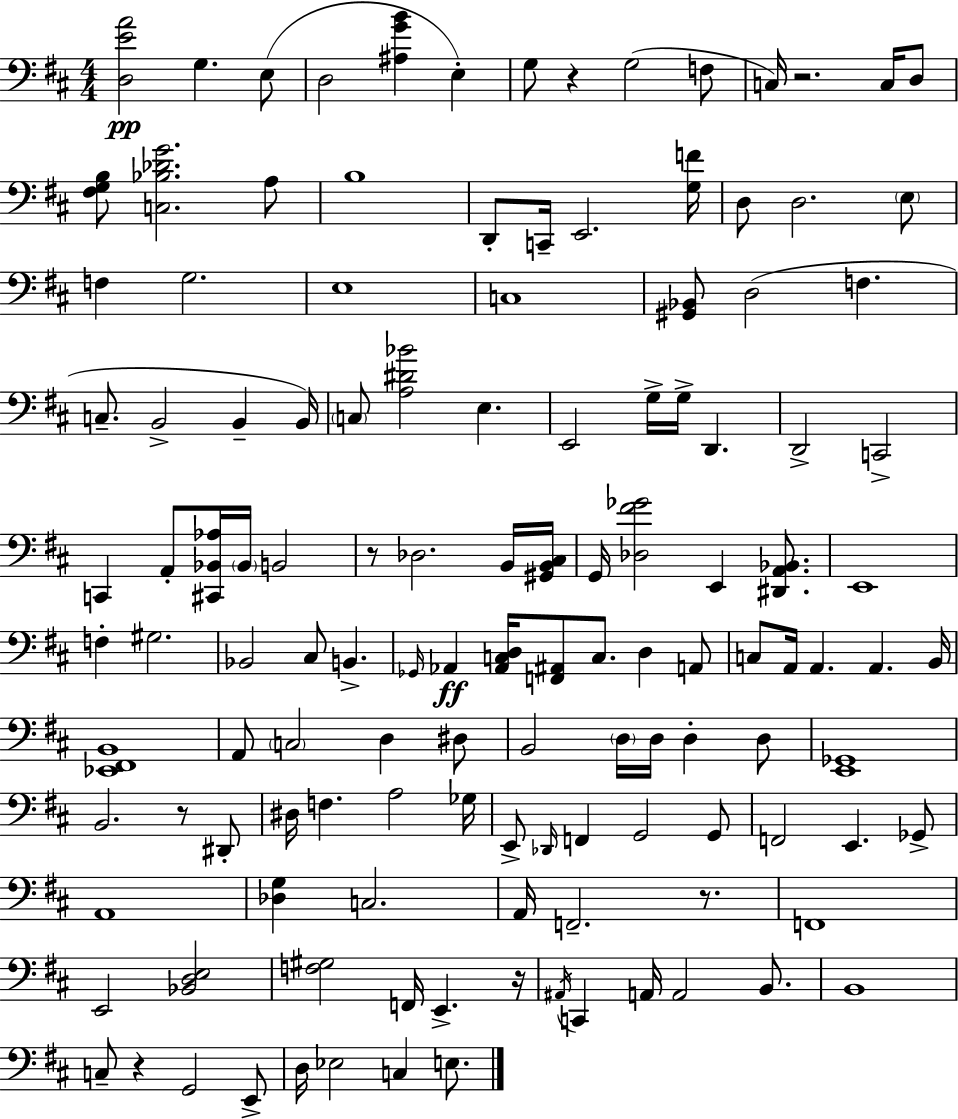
X:1
T:
M:4/4
L:1/8
K:D clef=bass
!pp![D,EA]4 G,3 (E, | D,4 [^A,GB]2 .E,2) | G, z2 (G,4 =F, | =C,/2) z6 =C,/2 D, |
[F,G,B,] [=C,_B,_DG]6 A, | B,8 | .D,, !tenuto!=C,,/2 E,,6 [G,=F]/2 | D, D,6 E, |
=F,2 G,6 | E,8 | =C,8 | [^G,,_B,,] (D,4 =F,3 |
!tenuto!=C,3/2 !accent!B,,4 !tenuto!B,,2 B,,/2) | =C, [A,^D_B]4 E,3 | E,,4 !accent!G,/2 !accent!G,/2 D,,3 | !accent!D,,4 !accent!=C,,4 |
=C,,2 .A,, [^C,,_B,,_A,]/2 _B,,/2 =B,,4 | z _D,6 B,,/2 [^G,,B,,C,]/2 | G,,/2 [_D,F_G]4 E,,2 [^D,,A,,_B,,]3/2 | E,,8 |
.=F,2 ^G,6 | _B,,4 C, !accent!=B,,3 | {_G,,/2} !ff!_A,,2 [_A,,=C,D,]/2 [=F,,^A,,] =C,3/2 D,2 =A,, | =C, A,,/2 A,,3 A,,3 B,,/2 |
[_E,,F,,B,,]8 | A,, =C,4 D,2 ^D, | B,,4 D,/2 D,/2 .D,2 D, | [E,,_G,,]8 |
B,,6 z .^D,, | ^D,/2 =F,3 A,4 _G,/2 | !accent!E,, {_D,,/2} =F,,2 G,,4 G,, | =F,,4 E,,3 !accent!_G,, |
A,,8 | [_D,G,]2 =C,6 | A,,/2 !tenuto!=F,,6 z3/2 | =F,,8 |
E,,4 [_B,,D,E,]4 | [=F,^G,]4 =F,,/2 !accent!E,,3 z/2 | {/^A,,/2} =C,,2 =A,,/2 =A,,4 B,,3/2 | B,,8 |
!tenuto!=C, z2 G,,4 !accent!E,, | D,/2 _E,4 =C,2 =E,3/2 |]